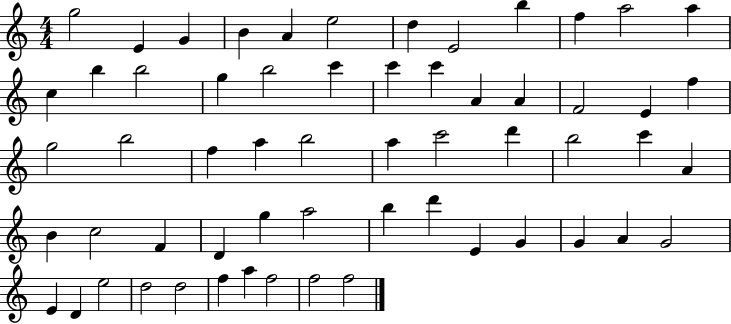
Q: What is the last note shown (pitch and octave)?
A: F5